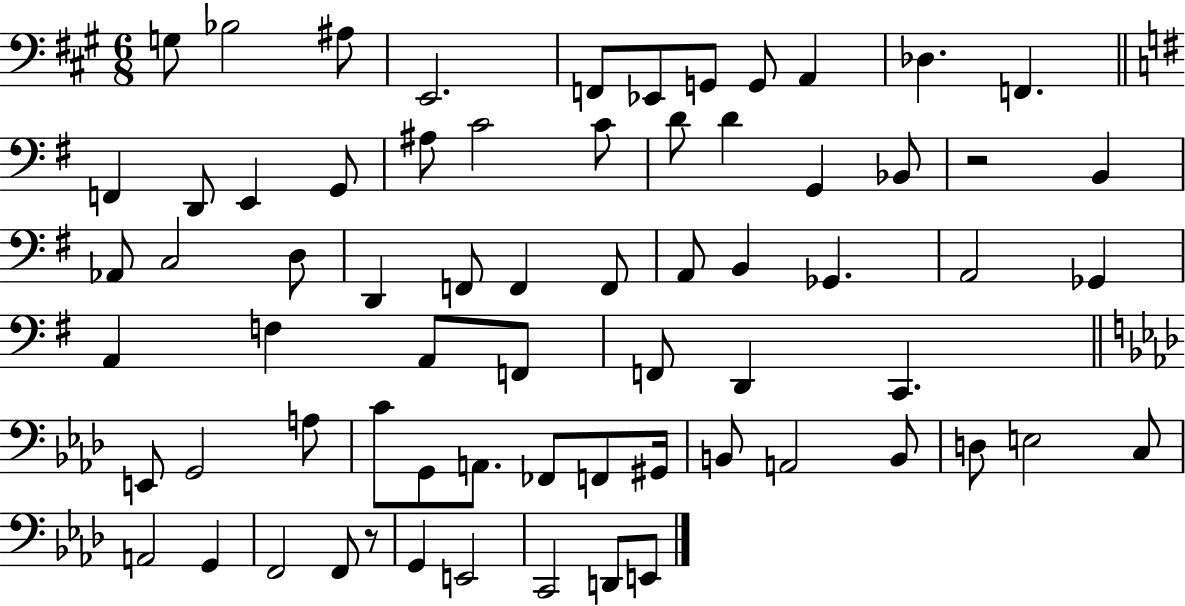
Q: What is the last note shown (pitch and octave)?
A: E2